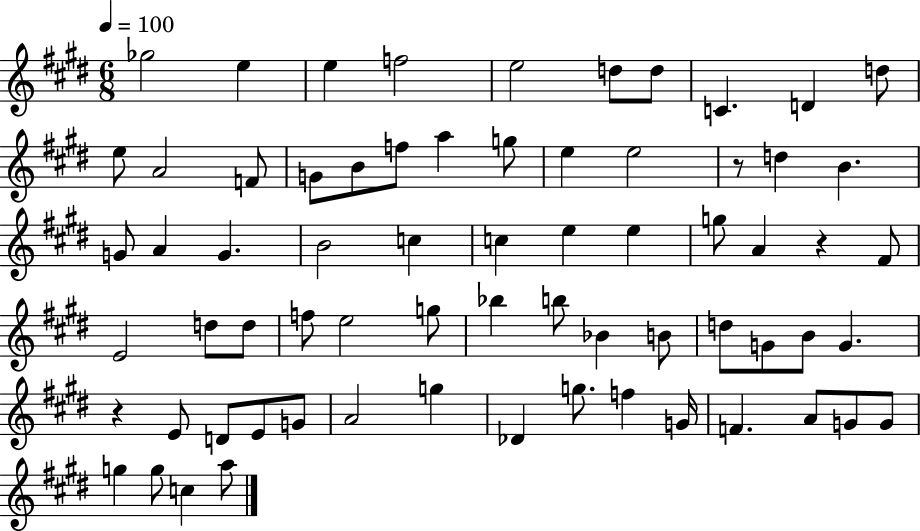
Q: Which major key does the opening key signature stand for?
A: E major